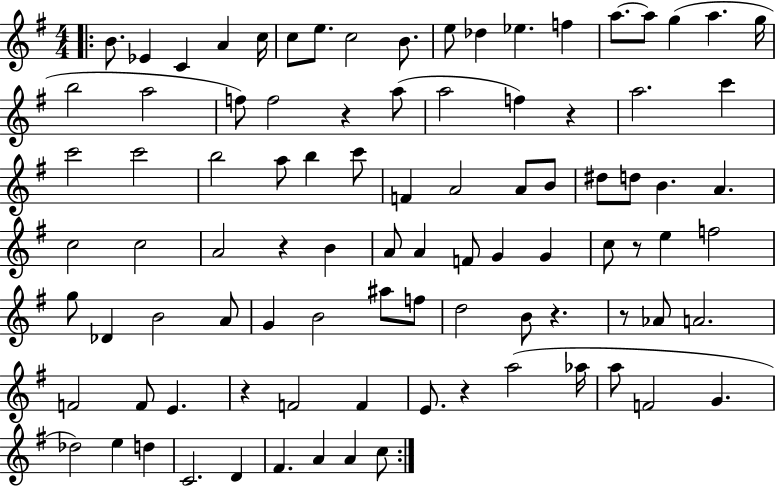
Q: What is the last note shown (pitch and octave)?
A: C5